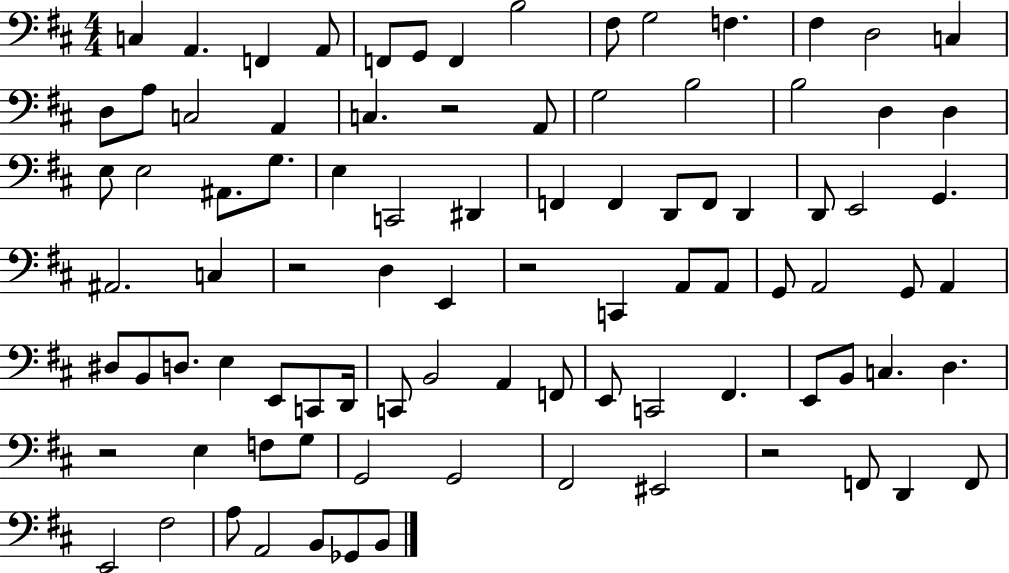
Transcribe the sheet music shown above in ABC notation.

X:1
T:
M:4/4
L:1/8
K:D clef=bass
=C,2 A,,3 =F,,2 A,, | =F,, G,, =F,,2 B,4 | F, G,4 =F,3 | F,2 D,4 =C,2 |
D, A, =C,4 A,,2 | =C,3 z4 A,, | G,4 B,4 | B,4 D,2 D,2 |
E, E,4 ^A,,3/2 G,3/2 | E,2 =C,,4 ^D,,2 | =F,,2 =F,,2 D,, =F,, D,,2 | D,, E,,4 G,,3 |
^A,,6 =C,2 | z4 D,2 E,,2 | z4 =C,,2 A,, A,, | G,, A,,4 G,, A,,2 |
^D, B,, =D,3/2 E,2 E,, =C,, =D,,/2 | =C,, B,,4 A,,2 =F,, | E,, =C,,4 F,,3 | E,, B,, =C,3 D,3 |
z4 E,2 =F, G, | G,,4 G,,4 | F,,4 ^E,,4 | z4 =F,, D,,2 =F,, |
E,,4 F,4 | A, A,,4 B,, _G,, B,, |]